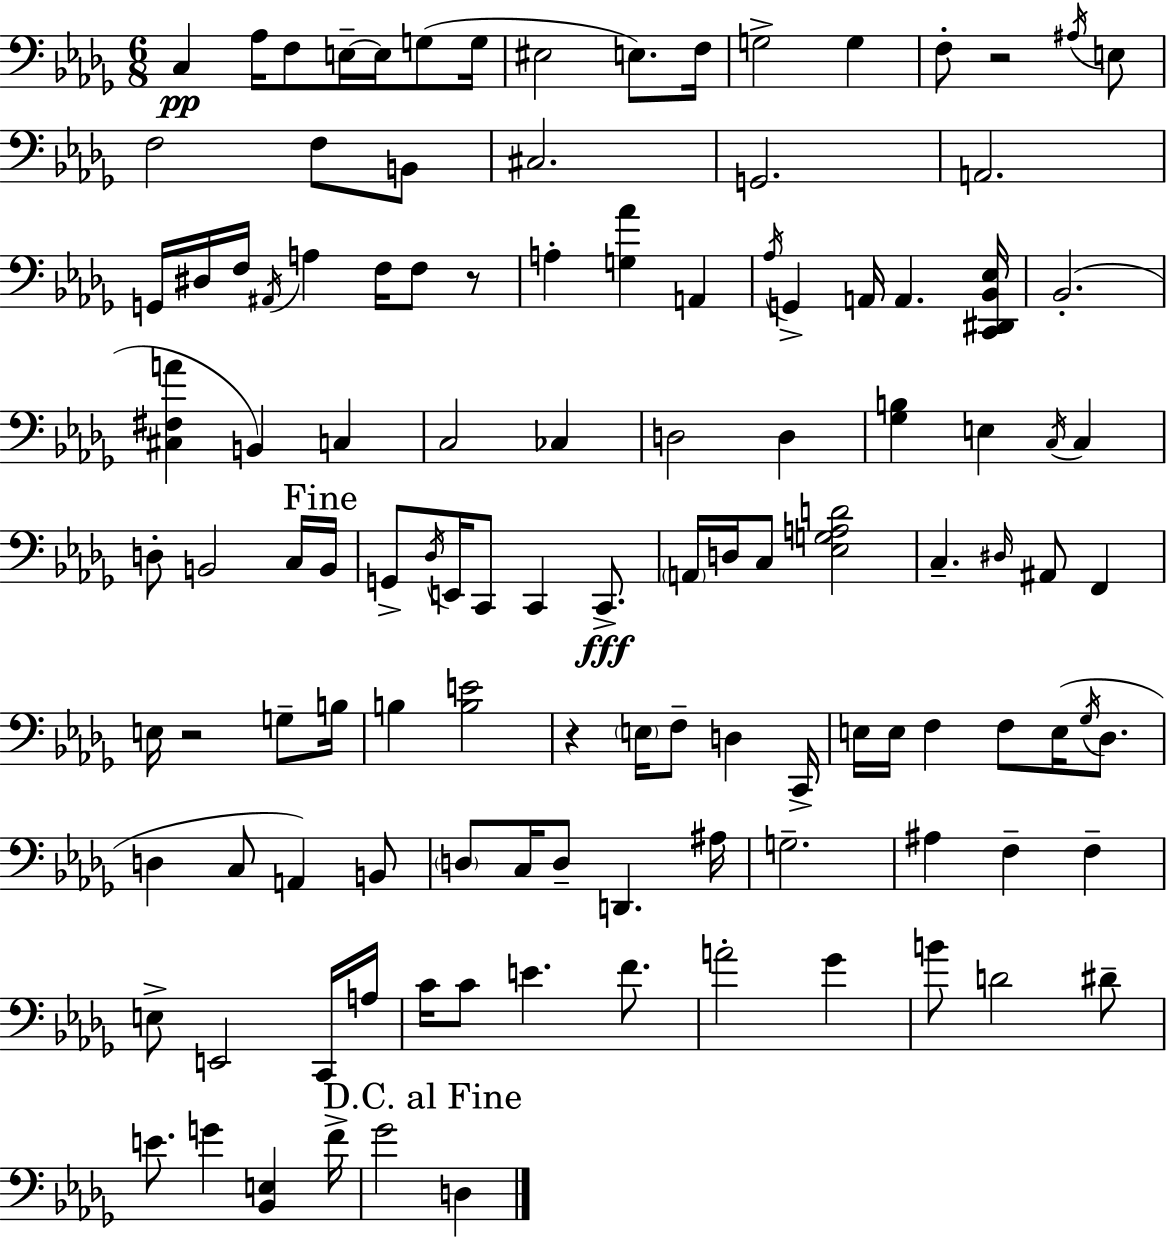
C3/q Ab3/s F3/e E3/s E3/s G3/e G3/s E#3/h E3/e. F3/s G3/h G3/q F3/e R/h {A#3/s} E3/e F3/h F3/e B2/e C#3/h. G2/h. A2/h. G2/s D#3/s F3/s {A#2/s} A3/q F3/s F3/e R/e A3/q [G3,Ab4]/q A2/q {Ab3/s} G2/q A2/s A2/q. [C2,D#2,Bb2,Eb3]/s Bb2/h. [C#3,F#3,A4]/q B2/q C3/q C3/h Cb3/q D3/h D3/q [Gb3,B3]/q E3/q {C3/s} C3/q D3/e B2/h C3/s B2/s G2/e {Db3/s} E2/s C2/e C2/q C2/e. A2/s D3/s C3/e [Eb3,G3,A3,D4]/h C3/q. {D#3/s} A#2/e F2/q E3/s R/h G3/e B3/s B3/q [B3,E4]/h R/q E3/s F3/e D3/q C2/s E3/s E3/s F3/q F3/e E3/s {Gb3/s} Db3/e. D3/q C3/e A2/q B2/e D3/e C3/s D3/e D2/q. A#3/s G3/h. A#3/q F3/q F3/q E3/e E2/h C2/s A3/s C4/s C4/e E4/q. F4/e. A4/h Gb4/q B4/e D4/h D#4/e E4/e. G4/q [Bb2,E3]/q F4/s Gb4/h D3/q